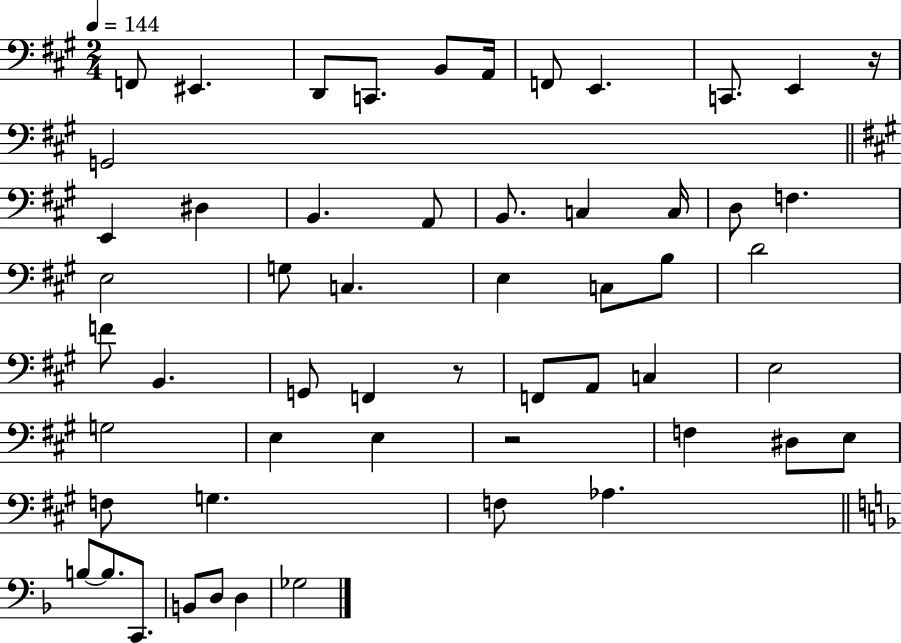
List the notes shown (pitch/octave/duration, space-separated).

F2/e E#2/q. D2/e C2/e. B2/e A2/s F2/e E2/q. C2/e. E2/q R/s G2/h E2/q D#3/q B2/q. A2/e B2/e. C3/q C3/s D3/e F3/q. E3/h G3/e C3/q. E3/q C3/e B3/e D4/h F4/e B2/q. G2/e F2/q R/e F2/e A2/e C3/q E3/h G3/h E3/q E3/q R/h F3/q D#3/e E3/e F3/e G3/q. F3/e Ab3/q. B3/e B3/e. C2/e. B2/e D3/e D3/q Gb3/h